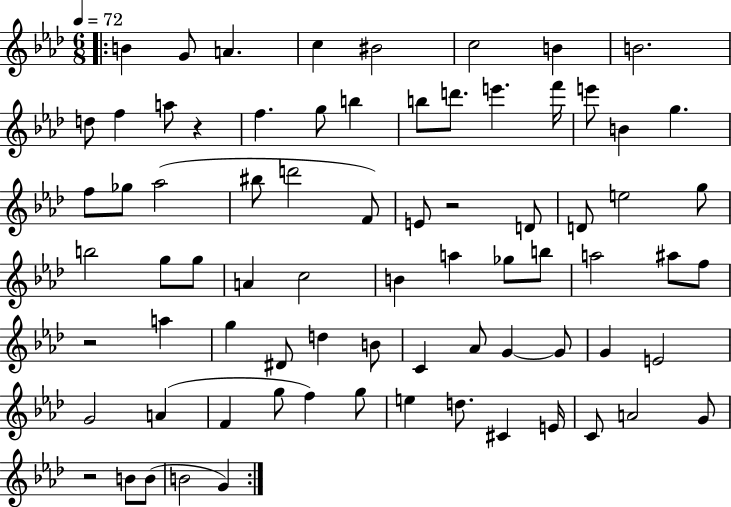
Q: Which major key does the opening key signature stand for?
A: Ab major